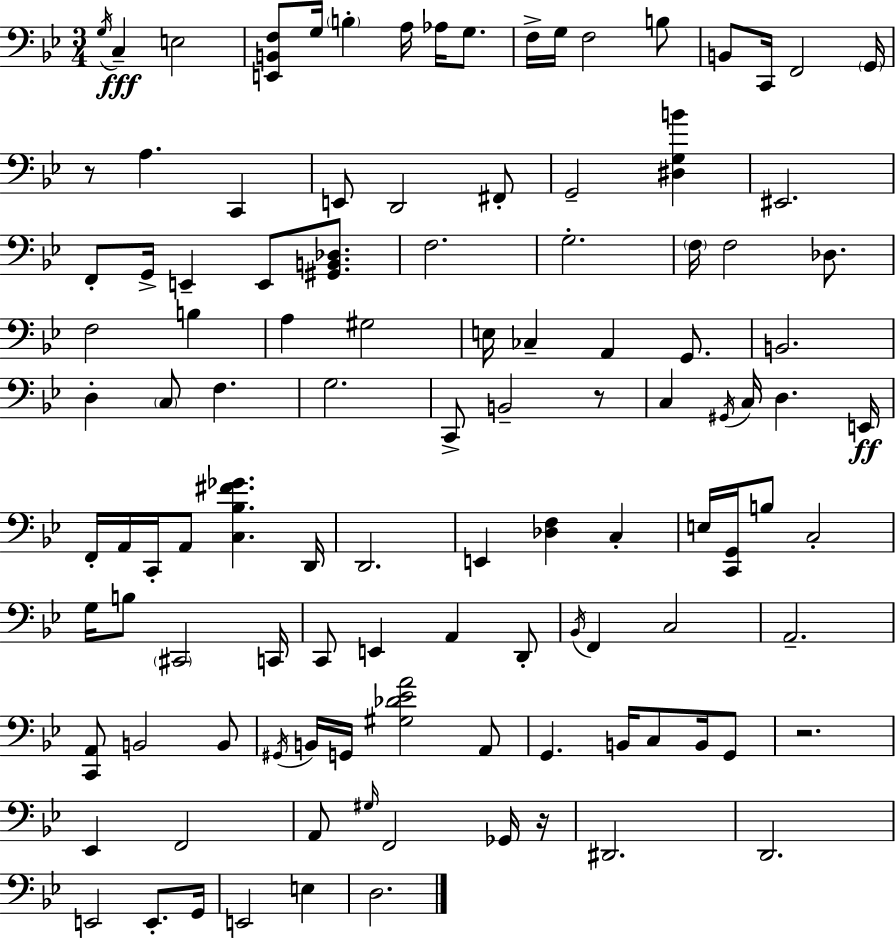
{
  \clef bass
  \numericTimeSignature
  \time 3/4
  \key g \minor
  \acciaccatura { g16 }\fff c4-- e2 | <e, b, f>8 g16 \parenthesize b4-. a16 aes16 g8. | f16-> g16 f2 b8 | b,8 c,16 f,2 \parenthesize g,16 | \break r8 a4. c,4 | e,8 d,2 fis,8-. | g,2-- <dis g b'>4 | eis,2. | \break f,8-. g,16-> e,4-- e,8 <gis, b, des>8. | f2. | g2.-. | \parenthesize f16 f2 des8. | \break f2 b4 | a4 gis2 | e16 ces4-- a,4 g,8. | b,2. | \break d4-. \parenthesize c8 f4. | g2. | c,8-> b,2-- r8 | c4 \acciaccatura { gis,16 } c16 d4. e,16\ff | \break f,16-. a,16 c,16-. a,8 <c bes fis' ges'>4. d,16 | d,2. | e,4 <des f>4 c4-. | e16 <c, g,>16 b8 c2-. | \break g16 b8 \parenthesize cis,2 c,16 | c,8 e,4 a,4 d,8-. | \acciaccatura { bes,16 } f,4 c2 | a,2.-- | \break <c, a,>8 b,2 b,8 | \acciaccatura { gis,16 } b,16 g,16 <gis des' ees' a'>2 a,8 | g,4. b,16 c8 b,16 g,8 | r2. | \break ees,4 f,2 | a,8 \grace { gis16 } f,2 ges,16 r16 | dis,2. | d,2. | \break e,2 e,8.-. g,16 | e,2 e4 | d2. | \bar "|."
}